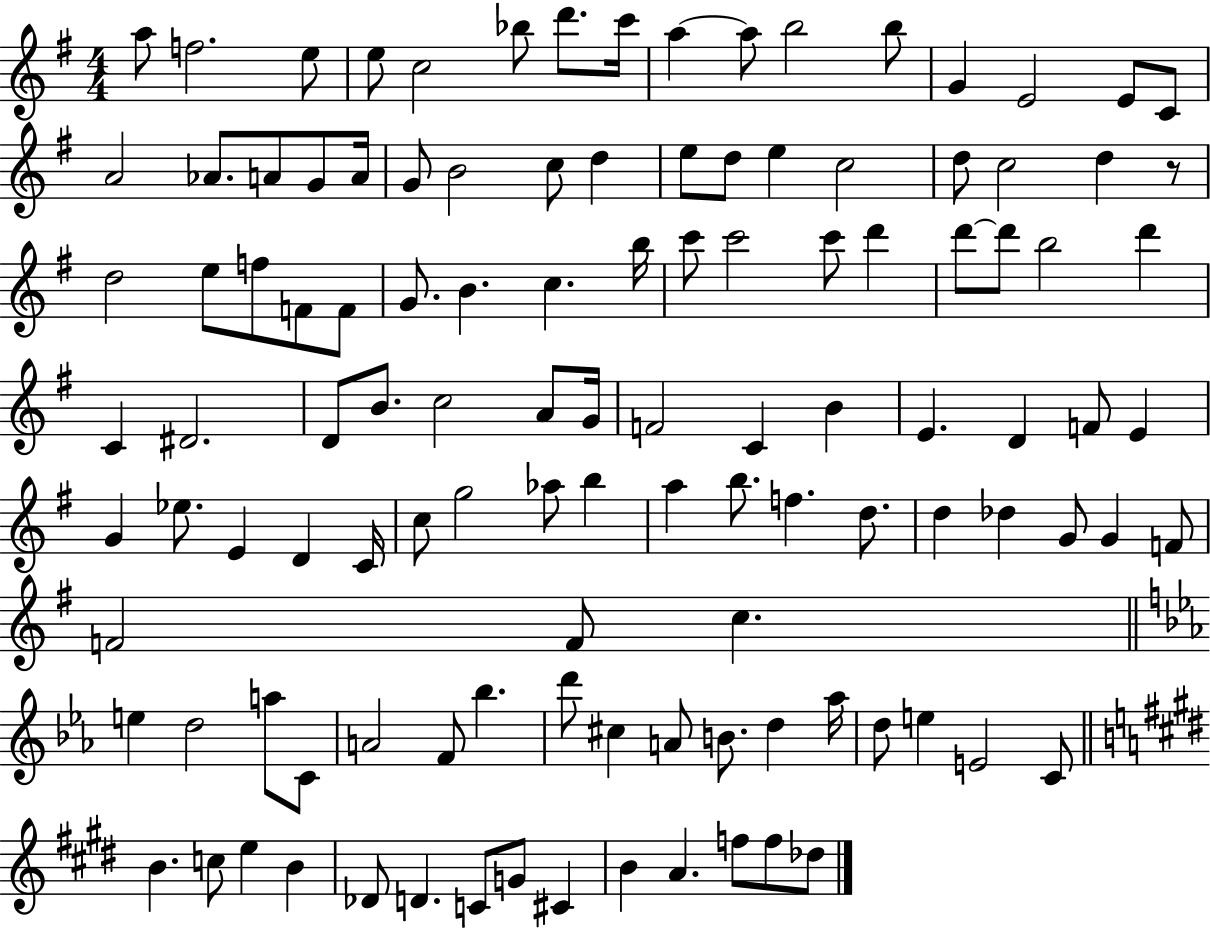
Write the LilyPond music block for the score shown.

{
  \clef treble
  \numericTimeSignature
  \time 4/4
  \key g \major
  a''8 f''2. e''8 | e''8 c''2 bes''8 d'''8. c'''16 | a''4~ a''8 b''2 b''8 | g'4 e'2 e'8 c'8 | \break a'2 aes'8. a'8 g'8 a'16 | g'8 b'2 c''8 d''4 | e''8 d''8 e''4 c''2 | d''8 c''2 d''4 r8 | \break d''2 e''8 f''8 f'8 f'8 | g'8. b'4. c''4. b''16 | c'''8 c'''2 c'''8 d'''4 | d'''8~ d'''8 b''2 d'''4 | \break c'4 dis'2. | d'8 b'8. c''2 a'8 g'16 | f'2 c'4 b'4 | e'4. d'4 f'8 e'4 | \break g'4 ees''8. e'4 d'4 c'16 | c''8 g''2 aes''8 b''4 | a''4 b''8. f''4. d''8. | d''4 des''4 g'8 g'4 f'8 | \break f'2 f'8 c''4. | \bar "||" \break \key c \minor e''4 d''2 a''8 c'8 | a'2 f'8 bes''4. | d'''8 cis''4 a'8 b'8. d''4 aes''16 | d''8 e''4 e'2 c'8 | \break \bar "||" \break \key e \major b'4. c''8 e''4 b'4 | des'8 d'4. c'8 g'8 cis'4 | b'4 a'4. f''8 f''8 des''8 | \bar "|."
}